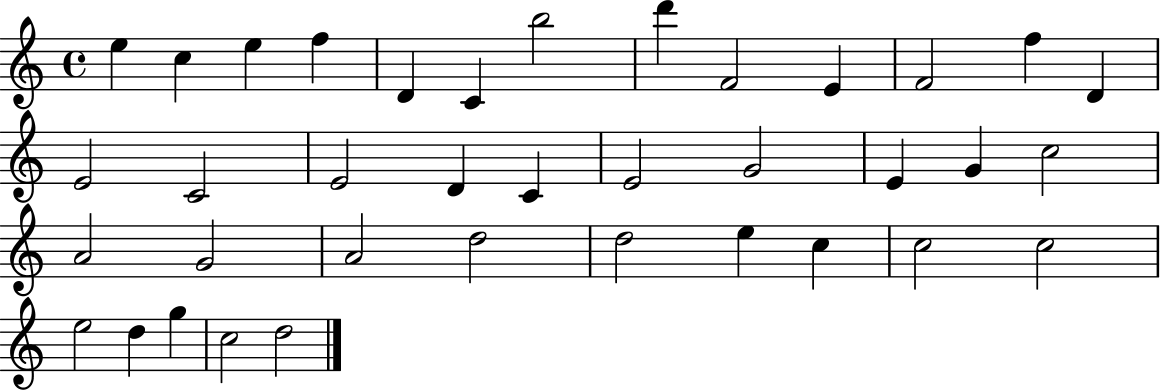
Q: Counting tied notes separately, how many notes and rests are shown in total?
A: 37